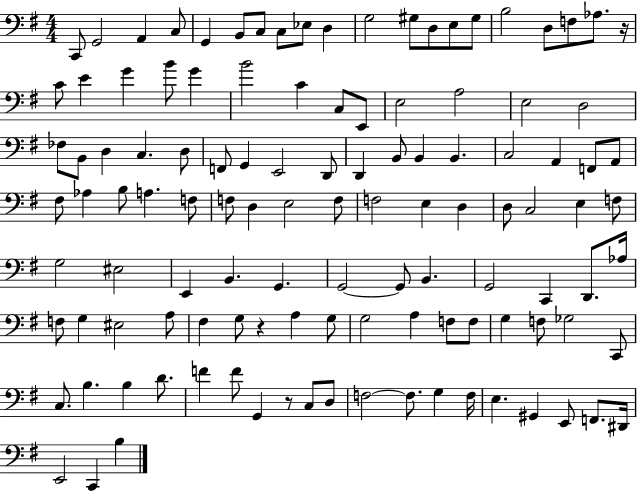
X:1
T:
M:4/4
L:1/8
K:G clef=bass
C,, G,,4 A,,2 C, | G,,2 B,, C, C, _E, D,2 | G,4 ^G, D, E, ^G, | B,4 D, =F, _A,3/2 z/2 |
C E2 G2 B G2 | B4 C2 C, E,, | E,4 A,4 | E,4 D,4 |
_F, B,, D,2 C,3 D, | =F,, G,,2 E,,4 D,, | D,,2 B,, B,,2 B,,3 | C,4 A,,2 =F,, A,, |
F, _A,2 B, =A,3 =F, | =F, D,2 E,4 =F, | =F,4 E,2 D,2 | D, C,4 E,2 =F, |
G,4 ^E,4 | E,,2 B,,3 G,,3 | G,,4- G,, B,,3 | G,,4 C,,2 D,,3/2 _A,/2 |
=F, G,2 ^E,4 A, | F,2 G, z2 A,2 G, | G,4 A,2 =F, =F, | G,2 =F, _G,4 C,, |
C,3/2 B,3 B,2 D3/2 | =F2 =F G,,2 z C, D, | =F,4- =F,3/2 G,2 =F,/2 | E,3 ^G,,2 E,, =F,,3/2 ^D,,/2 |
E,,4 C,,2 B,2 |]